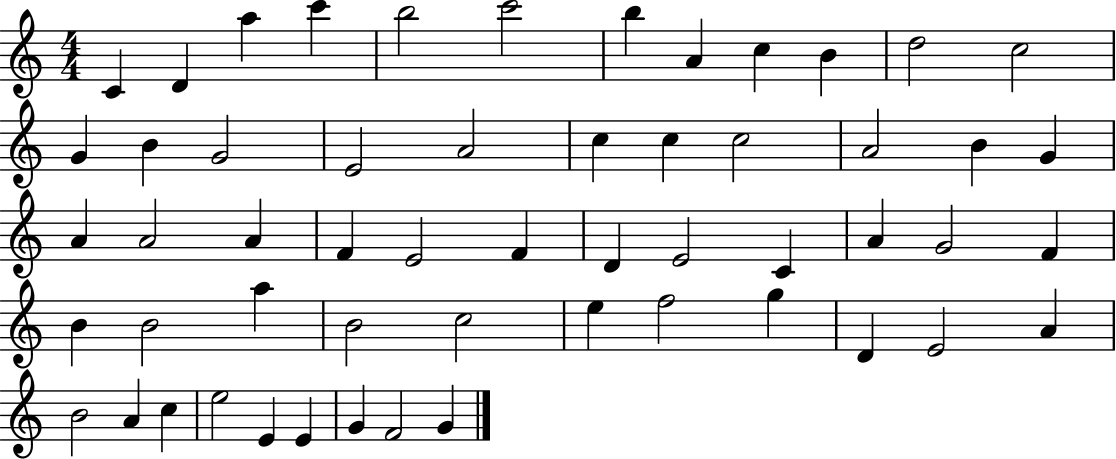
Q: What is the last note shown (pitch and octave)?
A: G4